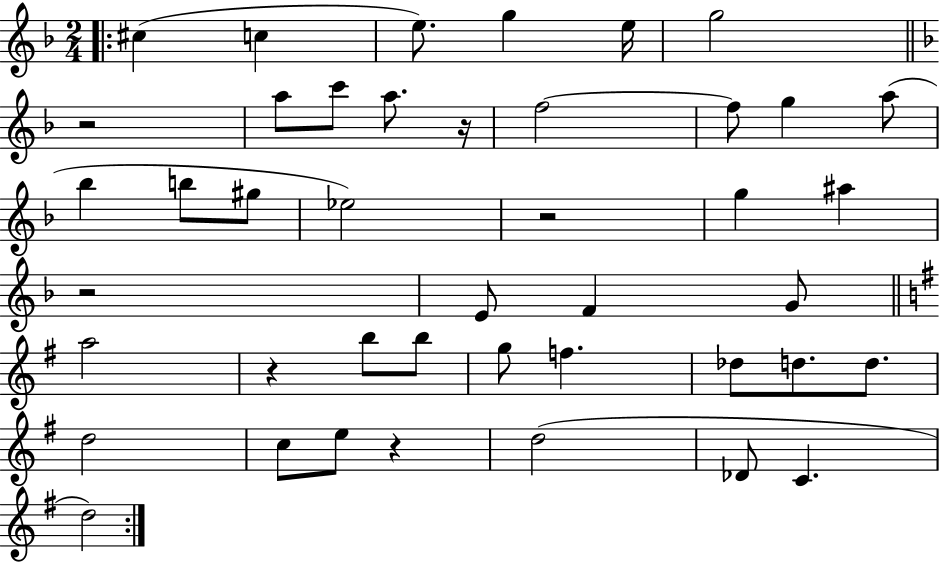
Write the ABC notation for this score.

X:1
T:
M:2/4
L:1/8
K:F
|: (^c2 =c2 | e3/2) g2 e/2 | g4 ||
K:Dm
z4 | a c' a3/2 z/2 | f4- | f g2 (a |
b2 =b ^g | _e4) | z4 | g2 ^a2 |
z4 | E F2 G ||
K:G
a4 | z2 b b | g =f3 | _d =d3/2 =d3/2 |
d4 | c e z2 | (d4 | _D C3 |
d4) :|